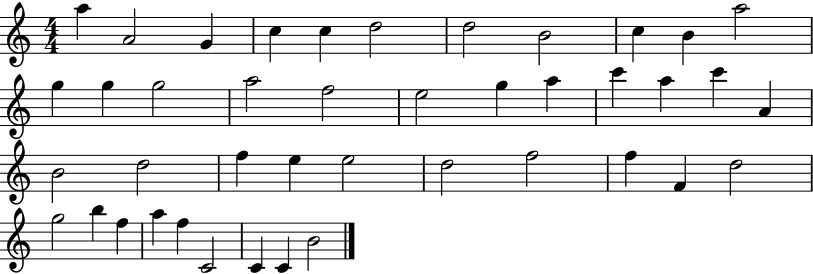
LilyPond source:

{
  \clef treble
  \numericTimeSignature
  \time 4/4
  \key c \major
  a''4 a'2 g'4 | c''4 c''4 d''2 | d''2 b'2 | c''4 b'4 a''2 | \break g''4 g''4 g''2 | a''2 f''2 | e''2 g''4 a''4 | c'''4 a''4 c'''4 a'4 | \break b'2 d''2 | f''4 e''4 e''2 | d''2 f''2 | f''4 f'4 d''2 | \break g''2 b''4 f''4 | a''4 f''4 c'2 | c'4 c'4 b'2 | \bar "|."
}